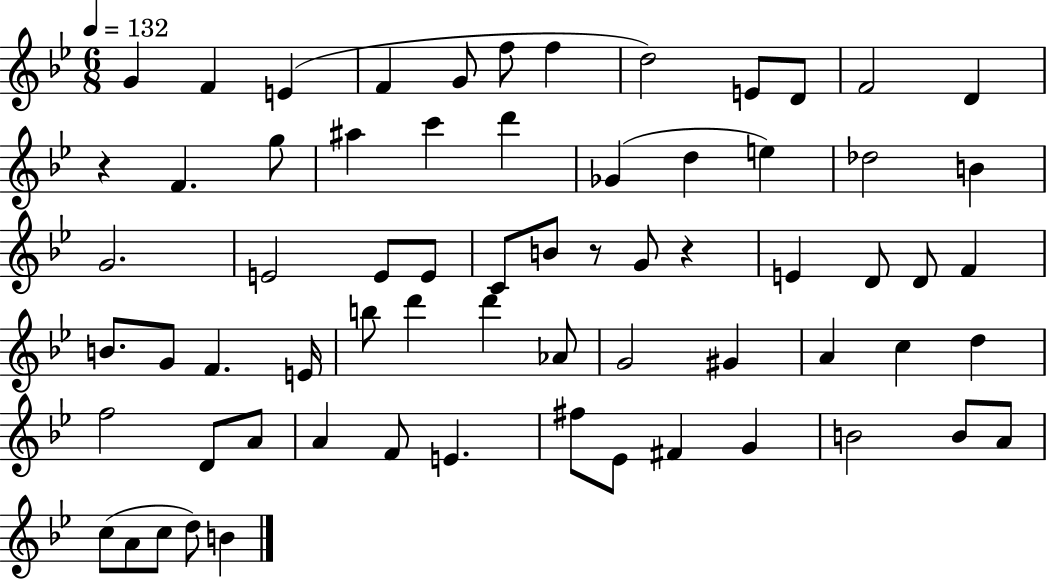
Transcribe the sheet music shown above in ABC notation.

X:1
T:
M:6/8
L:1/8
Q:1/4=132
K:Bb
G2 F2 (=E2 | F2 G f f2 | d4) =E D | F4 D2 |
z2 F3 g | ^a2 c'2 d'2 | (_G2 d2 =e2) | _d4 =B2 |
G6 | =E4 =E =E | C =B z G z2 | =E2 D D F2 |
=B3/2 G F3 =E/2 | =b d'2 d'2 _A | G4 ^G2 | A2 c2 d2 |
f4 D A | A2 F =E3 | ^f E ^F2 G2 | =B4 =B A |
(c A c d) =B2 |]